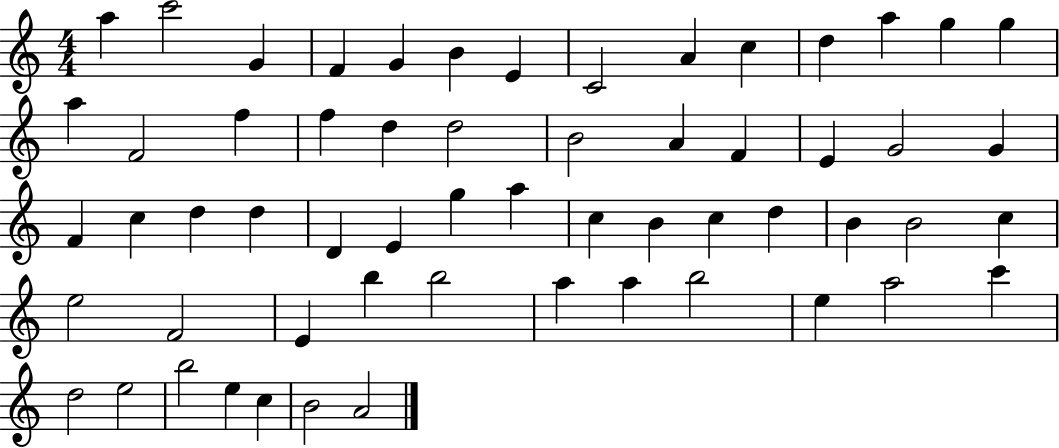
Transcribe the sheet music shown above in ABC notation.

X:1
T:
M:4/4
L:1/8
K:C
a2 c'4 G2 | F2 G2 B2 E2 | C4 A2 c2 | d2 a2 g2 g2 |
a2 F4 f2 | f2 d2 d4 | B4 A2 F2 | E2 G4 G2 |
F2 c2 d2 d2 | D2 E2 g2 a2 | c2 B2 c2 d2 | B2 B4 c2 |
e4 F4 | E2 b2 b4 | a2 a2 b4 | e2 a4 c'2 |
d4 e4 | b4 e2 c2 | B4 A4 |]